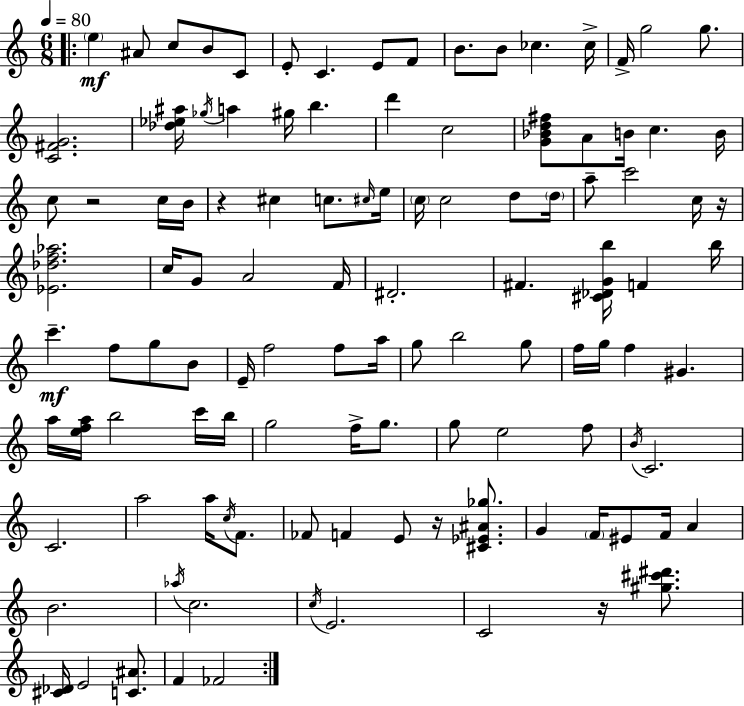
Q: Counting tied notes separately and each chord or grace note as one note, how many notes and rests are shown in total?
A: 112